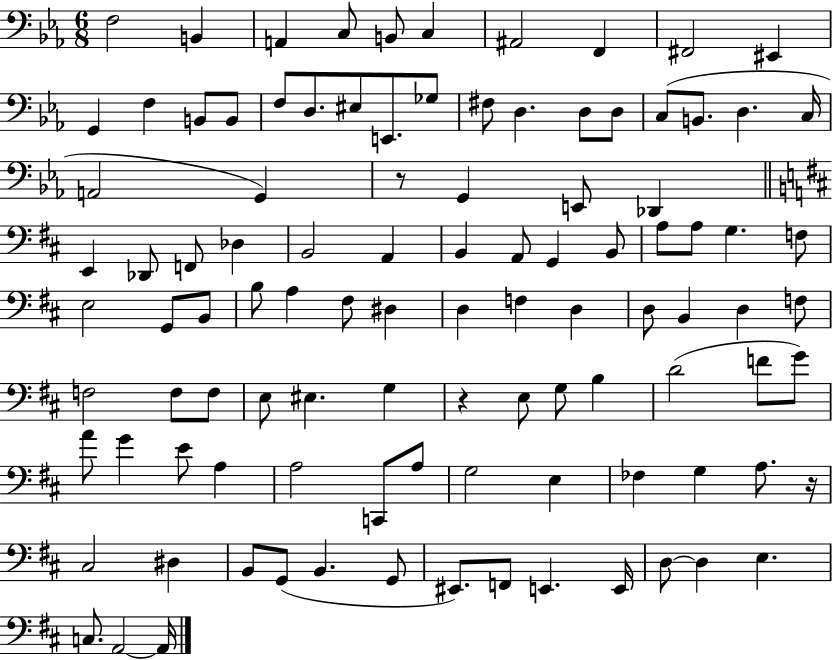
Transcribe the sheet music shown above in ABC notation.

X:1
T:
M:6/8
L:1/8
K:Eb clef=bass
F,4 =B,,2 | =A,,2 C, =B,, C,2 | ^A,,4 F,,2 | ^F,,4 ^E,,2 |
G,,2 F,2 =B,, =B,, | F, D,3/2 ^E, =E,,3/2 _G, | ^F, D,3 D, D, | (C, =B,,3/2 D,3 C,/2 |
=A,,4 G,,2) | z G,,2 =E,, _D,,2 ||
K:D clef=bass
E,,2 _D,, =F,, _D,2 | B,,4 A,,2 | B,,2 A,, G,,2 B,, | A, A, G,3 =F, |
E,4 G,, B,, | B, A,2 F, ^D,2 | D,2 =F,2 D,2 | D, B,,2 D,2 =F, |
=F,4 =F, =F, | E, ^E,3 G,2 | z2 E, G, B,2 | (D4 =F G) |
A G2 E A,2 | A,4 =C,, A, | G,4 E,2 | _F,2 G,2 A,3/2 z/2 |
C,4 ^D,2 | B,, (G,, B,,3 G,, | ^E,,3/2) =F,, =E,,3 =E,,/2 | D,- D,2 E,3 |
=C,3/2 A,,4- A,,/2 |]